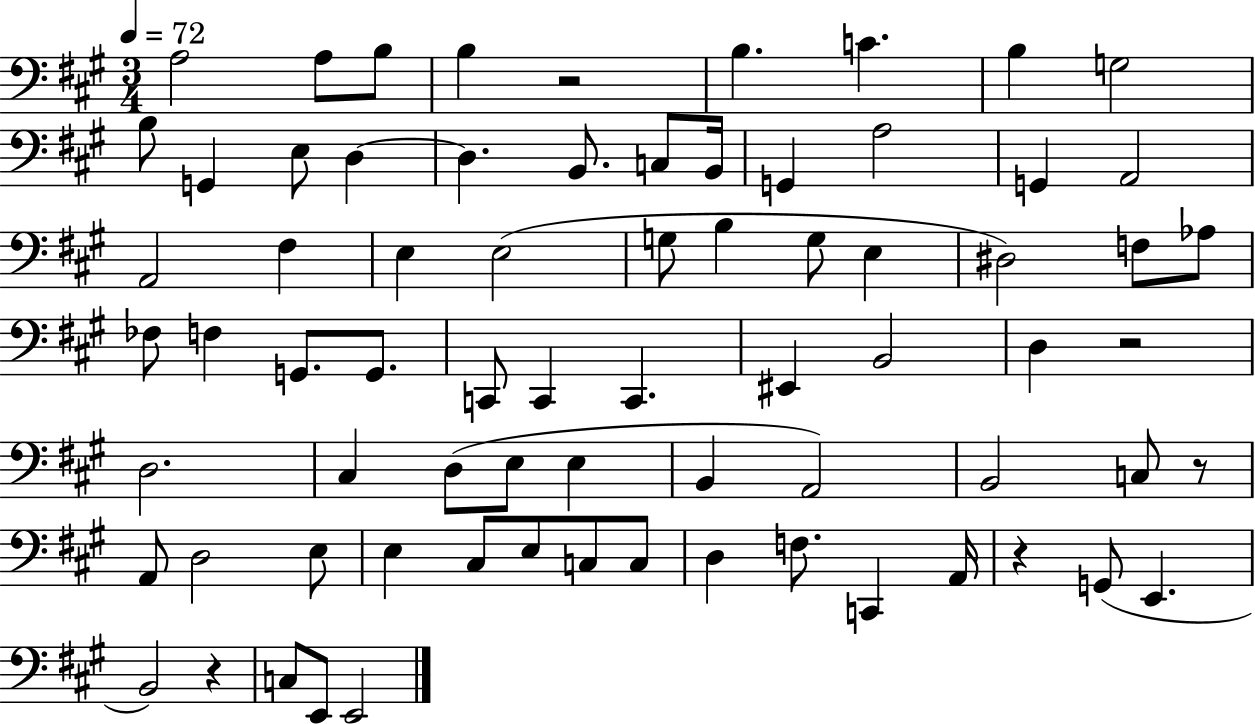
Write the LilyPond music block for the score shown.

{
  \clef bass
  \numericTimeSignature
  \time 3/4
  \key a \major
  \tempo 4 = 72
  a2 a8 b8 | b4 r2 | b4. c'4. | b4 g2 | \break b8 g,4 e8 d4~ | d4. b,8. c8 b,16 | g,4 a2 | g,4 a,2 | \break a,2 fis4 | e4 e2( | g8 b4 g8 e4 | dis2) f8 aes8 | \break fes8 f4 g,8. g,8. | c,8 c,4 c,4. | eis,4 b,2 | d4 r2 | \break d2. | cis4 d8( e8 e4 | b,4 a,2) | b,2 c8 r8 | \break a,8 d2 e8 | e4 cis8 e8 c8 c8 | d4 f8. c,4 a,16 | r4 g,8( e,4. | \break b,2) r4 | c8 e,8 e,2 | \bar "|."
}